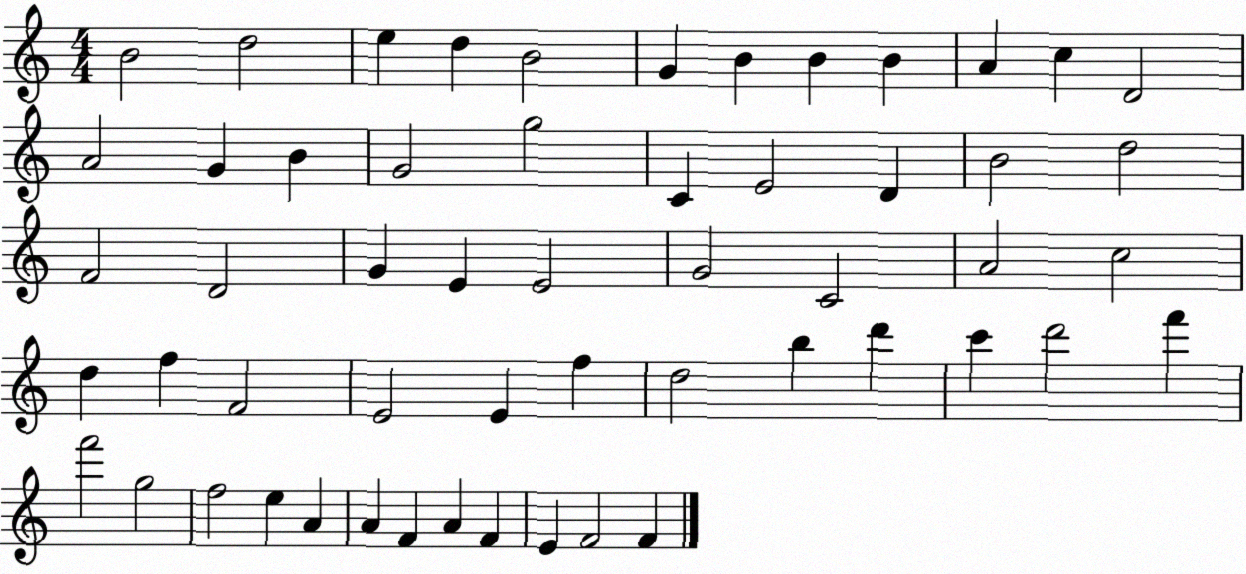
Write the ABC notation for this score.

X:1
T:
M:4/4
L:1/8
K:C
B4 d4 | e2 d2 B4 | G2 B2 B2 B2 | A2 c2 D4 |
A4 G2 B2 | G4 g4 | C2 E4 D2 | B4 d4 |
F4 D4 | G2 E2 E4 | G4 C4 | A4 c4 |
d2 f2 F4 | E4 E2 f2 | d4 b2 d'2 | c'2 d'4 f'2 |
f'4 g4 | f4 e2 A2 | A2 F2 A2 F2 | E2 F4 F2 |]